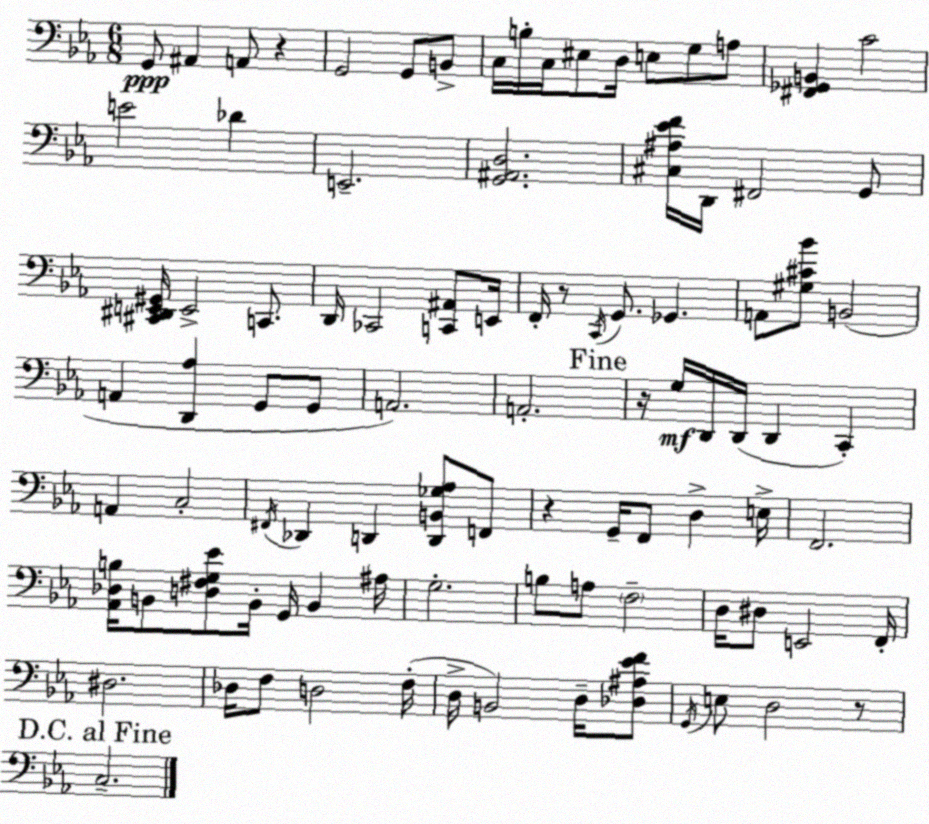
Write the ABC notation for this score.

X:1
T:
M:6/8
L:1/8
K:Eb clef=bass
!ppp!G,, ^A,,2 =A,, z2 | G,,4 G,, !accent!=B,, | C,/2 .=B,/2 C,/2 ^E, D,/2 =E, G, =A, | [^F,,_G,,=B,,]2 C4 |
=E4 _D2 | !tenuto!=E,,6 | [G,,^A,,D,]6 | [^C,^A,EF]/2 D,,/2 ^F,,4 G,, |
[^C,,^D,,=E,,^G,,]/2 !accent!=E,,4 =C,,3/2 | D,,/2 _C,,4 [=C,,^A,,] =E,,/2 | .F,,/2 z {/C,,/2} G,,3/2 _G,,3 | =A,, [^G,^CB] (=B,,4 |
=A,,2 [D,,_A,]2 G,, G,, | =A,,6) | .=A,,6 "^Fine"| z/2 !mf!G,/2 D,,/2 (D,,/2 D,,2 .C,,2) |
=A,,2 .C,4 | {/^F,,/2} _D,,2 =D,,2 [=D,,=B,,_G,A,] =F,, | z2 !tenuto!G,,/2 F,, !accent!D,2 !accent!=E,/2 | F,,6 |
[A,,_D,=B,]/2 =B,, [=D,^F,G,E] .=B,,/2 G,,/2 =B,,2 ^A,/2 | .G,6 | =B, =A, !tenuto!F,4 | D,/2 ^D, =E,,4 .F,,/2 |
^D,6 | _D,/2 F, =D,4 (.F,/2 | !accent!D,/2 =B,,4) !tenuto!D,/2 [_D,^A,EF] | {/G,,/2} =E, D,4 z |
!tenuto!C,6 "^D.C. al Fine"|]